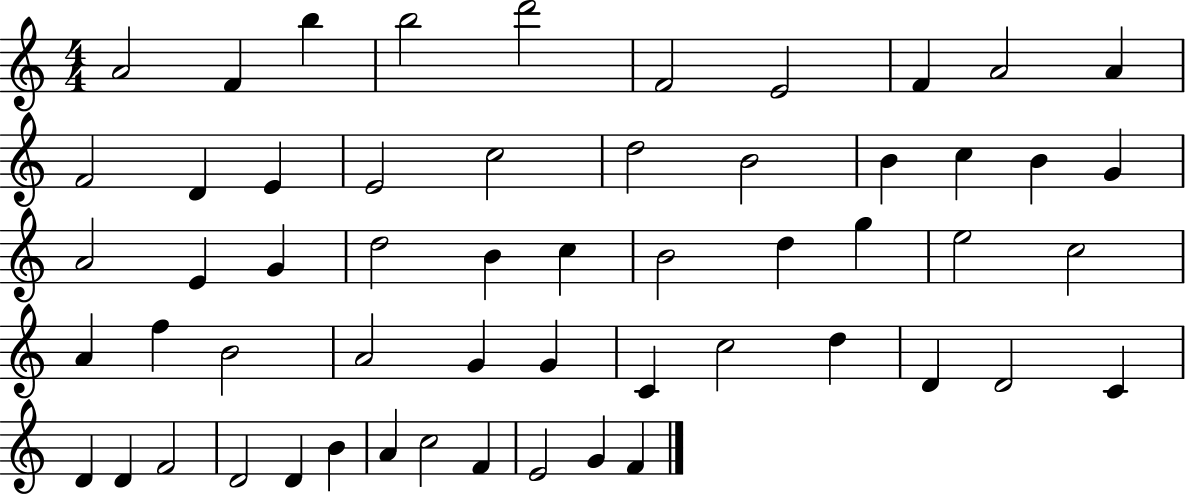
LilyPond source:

{
  \clef treble
  \numericTimeSignature
  \time 4/4
  \key c \major
  a'2 f'4 b''4 | b''2 d'''2 | f'2 e'2 | f'4 a'2 a'4 | \break f'2 d'4 e'4 | e'2 c''2 | d''2 b'2 | b'4 c''4 b'4 g'4 | \break a'2 e'4 g'4 | d''2 b'4 c''4 | b'2 d''4 g''4 | e''2 c''2 | \break a'4 f''4 b'2 | a'2 g'4 g'4 | c'4 c''2 d''4 | d'4 d'2 c'4 | \break d'4 d'4 f'2 | d'2 d'4 b'4 | a'4 c''2 f'4 | e'2 g'4 f'4 | \break \bar "|."
}